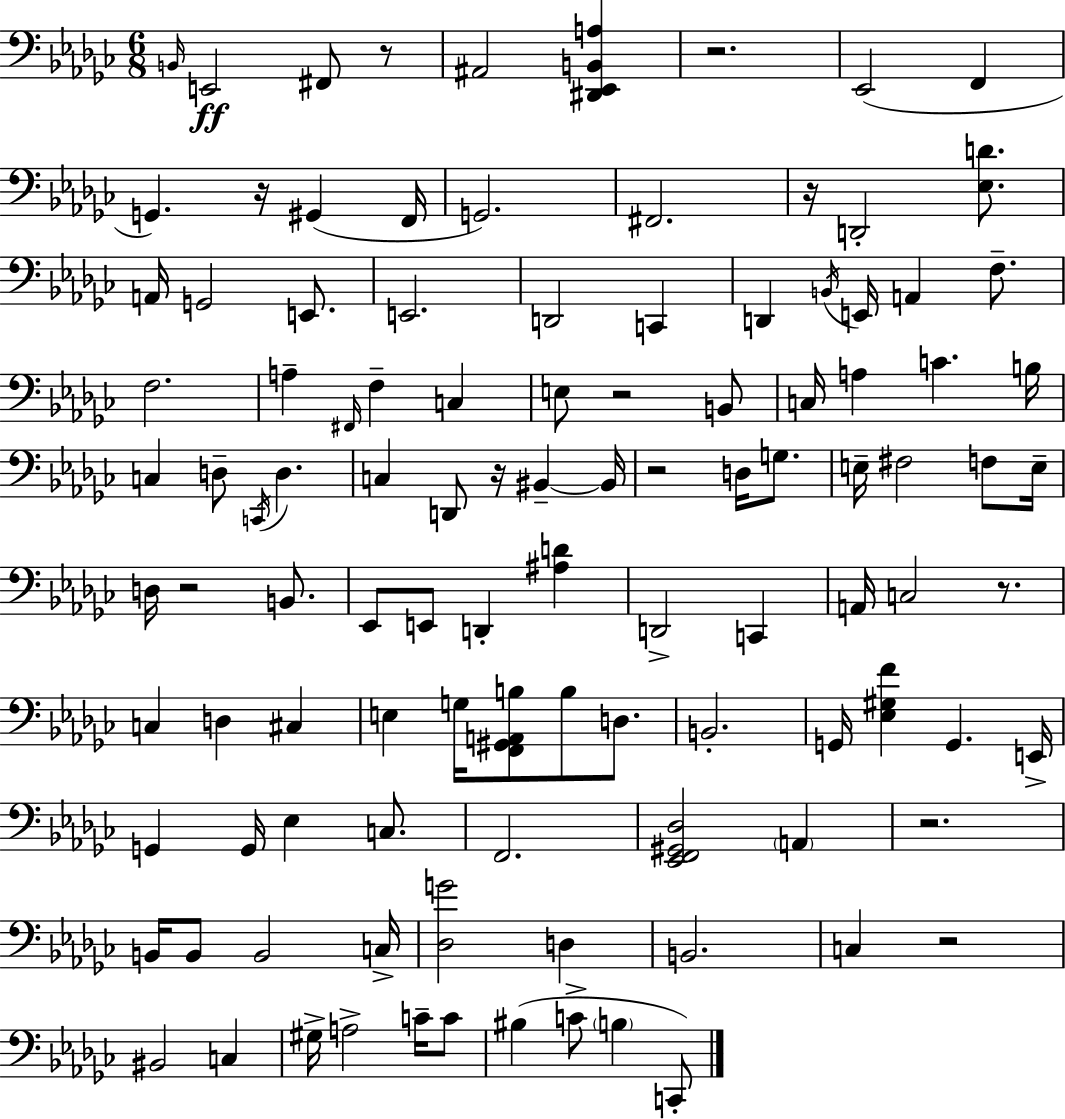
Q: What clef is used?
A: bass